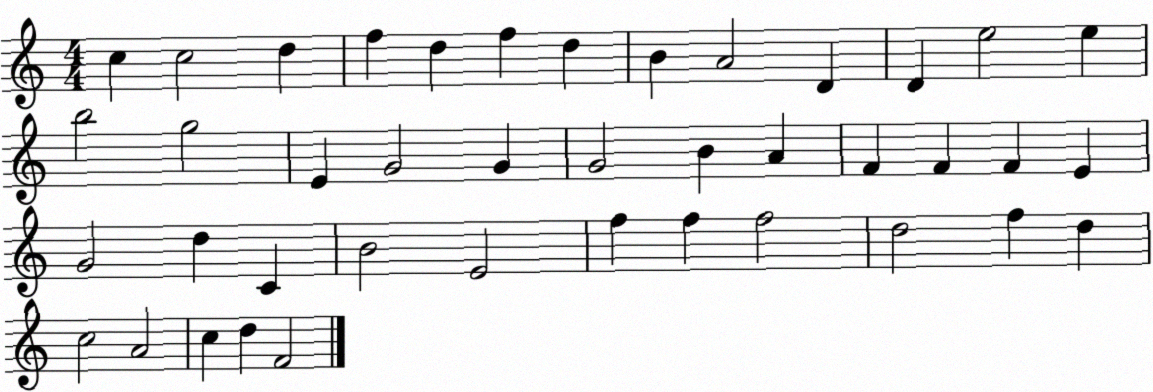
X:1
T:
M:4/4
L:1/8
K:C
c2 c4 d2 | f2 d2 f2 d2 | B2 A4 D2 | D2 e4 e2 |
b4 g4 | E2 G4 G2 | G4 B2 A2 | F2 F2 F2 E2 |
G4 d2 C2 | B4 E4 | f2 f2 f4 | d4 f2 d2 |
c4 A4 | c2 d2 F4 |]